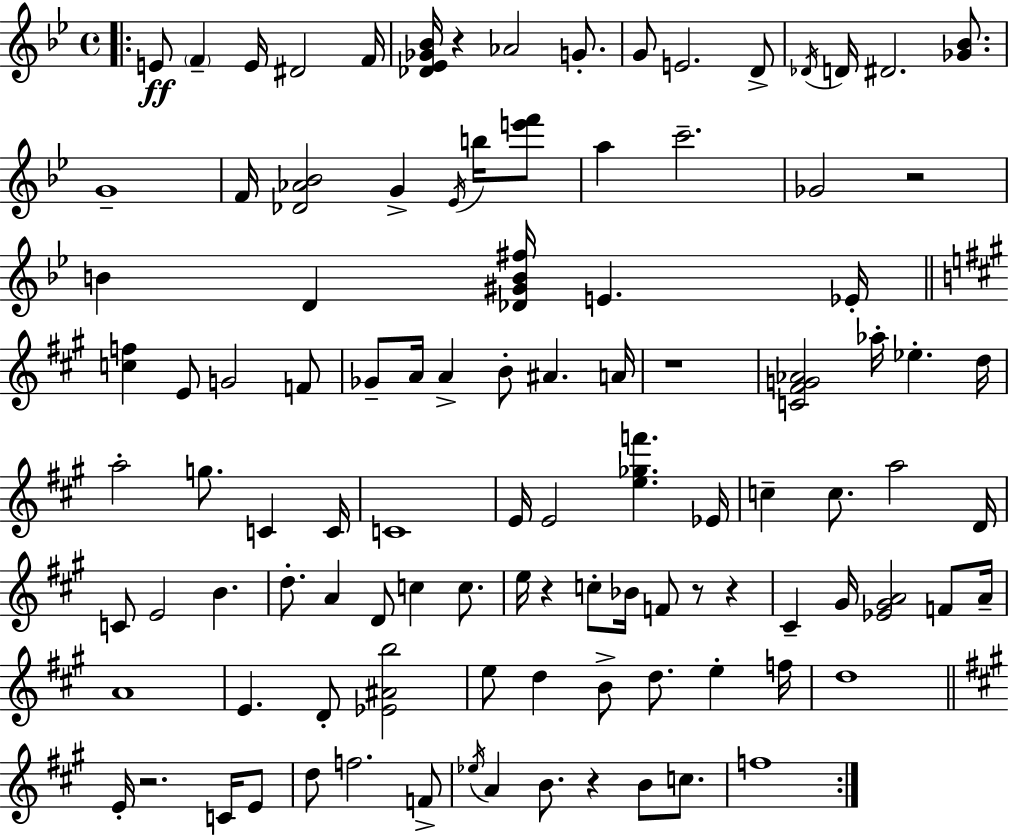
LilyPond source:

{
  \clef treble
  \time 4/4
  \defaultTimeSignature
  \key bes \major
  \repeat volta 2 { \bar ".|:" e'8\ff \parenthesize f'4-- e'16 dis'2 f'16 | <des' ees' ges' bes'>16 r4 aes'2 g'8.-. | g'8 e'2. d'8-> | \acciaccatura { des'16 } d'16 dis'2. <ges' bes'>8. | \break g'1-- | f'16 <des' aes' bes'>2 g'4-> \acciaccatura { ees'16 } b''16 <e''' f'''>8 | a''4 c'''2.-- | ges'2 r2 | \break b'4 d'4 <des' gis' b' fis''>16 e'4. ees'16-. | \bar "||" \break \key a \major <c'' f''>4 e'8 g'2 f'8 | ges'8-- a'16 a'4-> b'8-. ais'4. a'16 | r1 | <c' fis' g' aes'>2 aes''16-. ees''4.-. d''16 | \break a''2-. g''8. c'4 c'16 | c'1 | e'16 e'2 <e'' ges'' f'''>4. ees'16 | c''4-- c''8. a''2 d'16 | \break c'8 e'2 b'4. | d''8.-. a'4 d'8 c''4 c''8. | e''16 r4 c''8-. bes'16 f'8 r8 r4 | cis'4-- gis'16 <ees' gis' a'>2 f'8 a'16-- | \break a'1 | e'4. d'8-. <ees' ais' b''>2 | e''8 d''4 b'8-> d''8. e''4-. f''16 | d''1 | \break \bar "||" \break \key a \major e'16-. r2. c'16 e'8 | d''8 f''2. f'8-> | \acciaccatura { ees''16 } a'4 b'8. r4 b'8 c''8. | f''1 | \break }
}